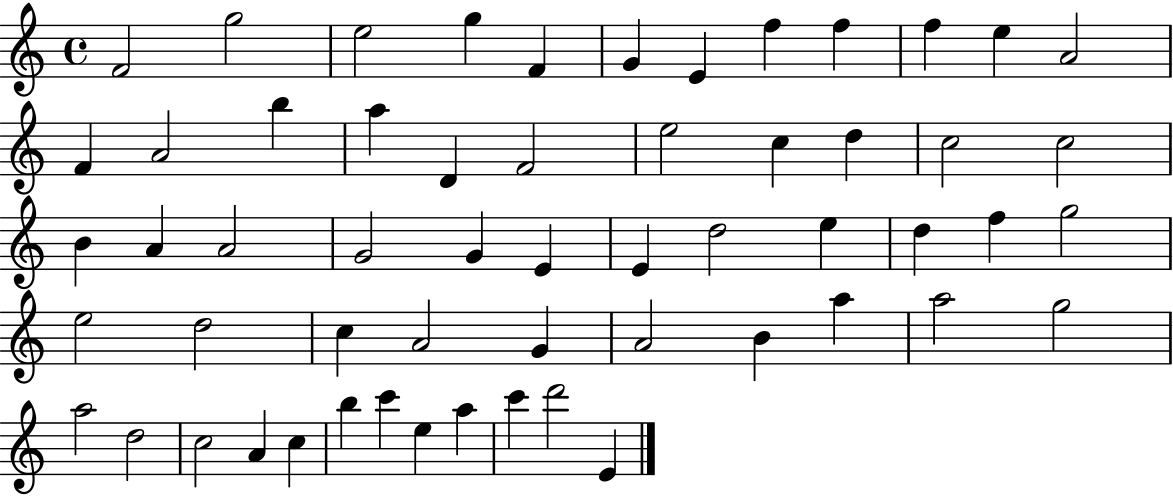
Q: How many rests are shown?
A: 0